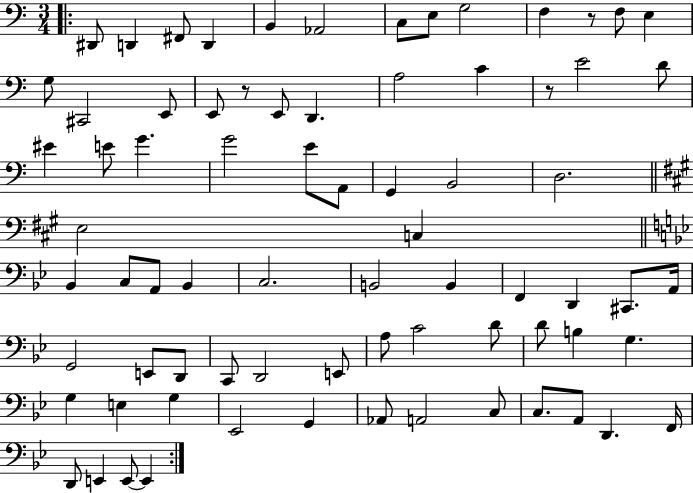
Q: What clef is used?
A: bass